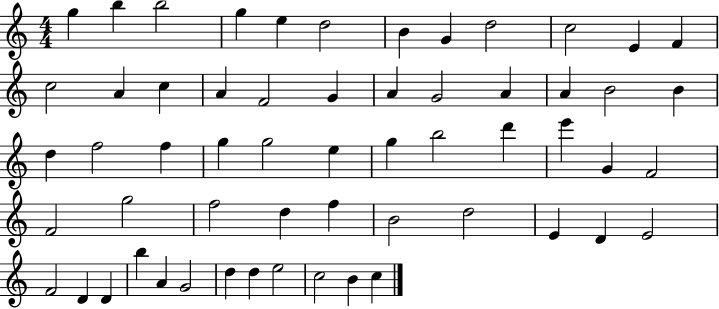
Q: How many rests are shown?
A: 0